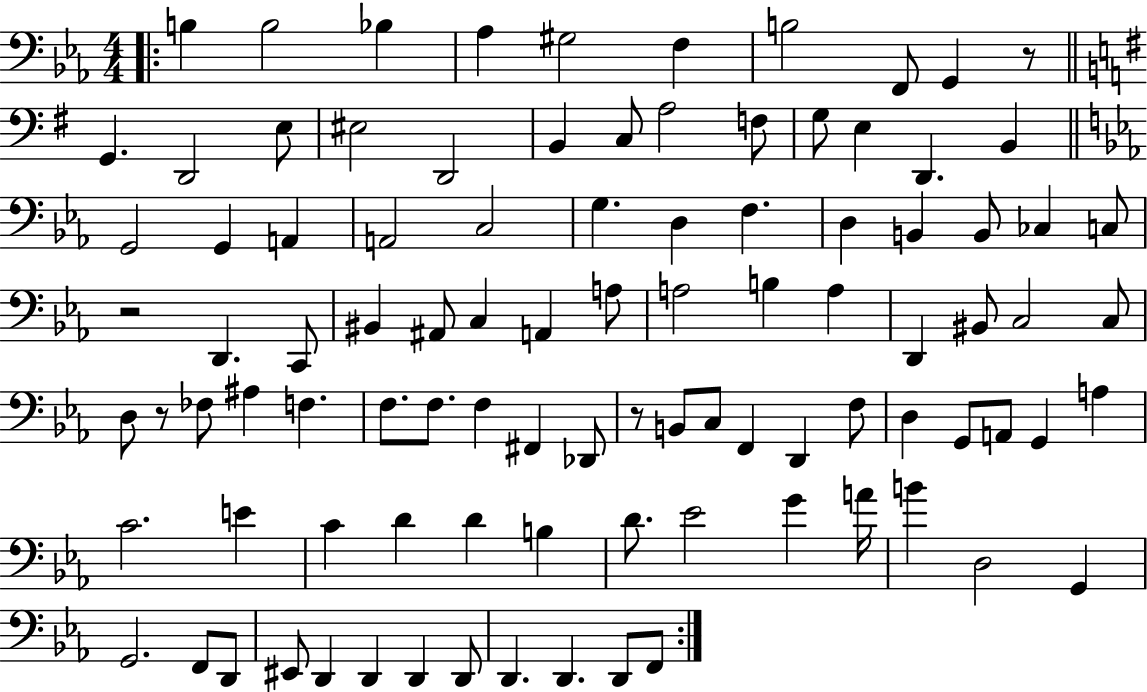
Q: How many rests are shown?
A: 4